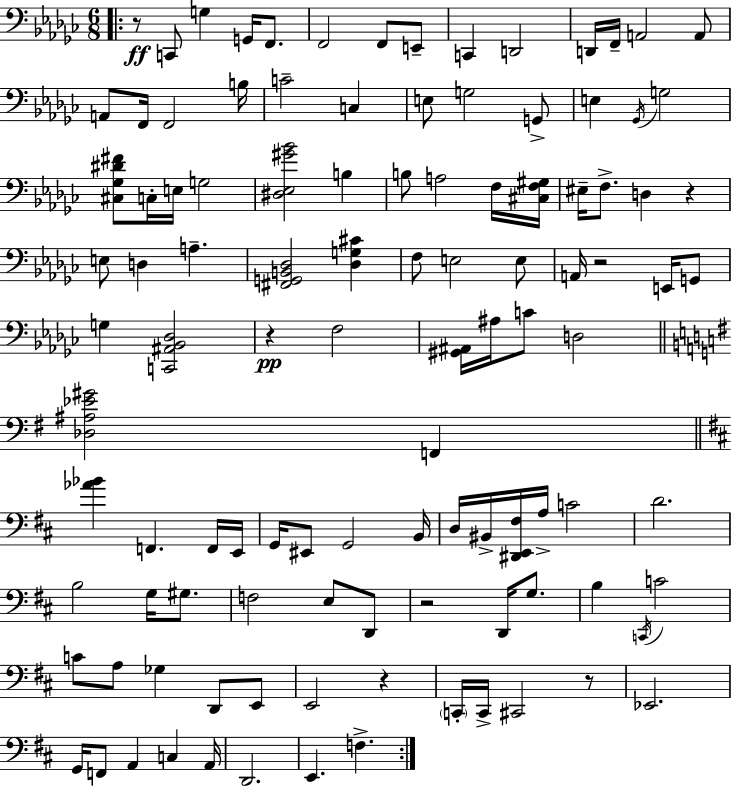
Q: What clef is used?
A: bass